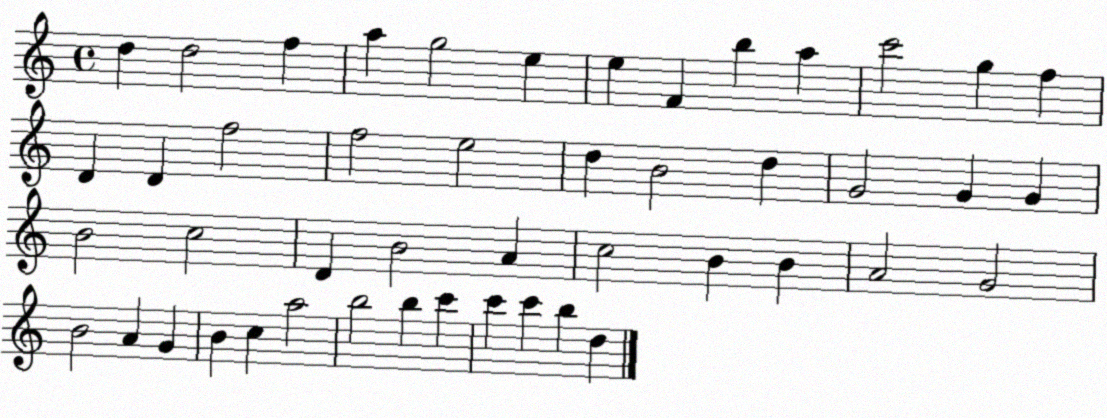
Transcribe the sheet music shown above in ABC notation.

X:1
T:
M:C
L:1/8
K:C
d2 d4 f2 | a2 g4 e2 | e2 F2 b2 a2 | c'4 g2 f2 |
D2 D2 f4 | f4 e4 | d2 B4 d2 | G4 G2 G2 |
B4 c4 | D2 B4 A2 | c4 B2 B2 | A4 G4 |
B4 A2 G2 | B2 c2 a4 | b4 b2 c'2 | c'2 c'2 b2 d2 |]